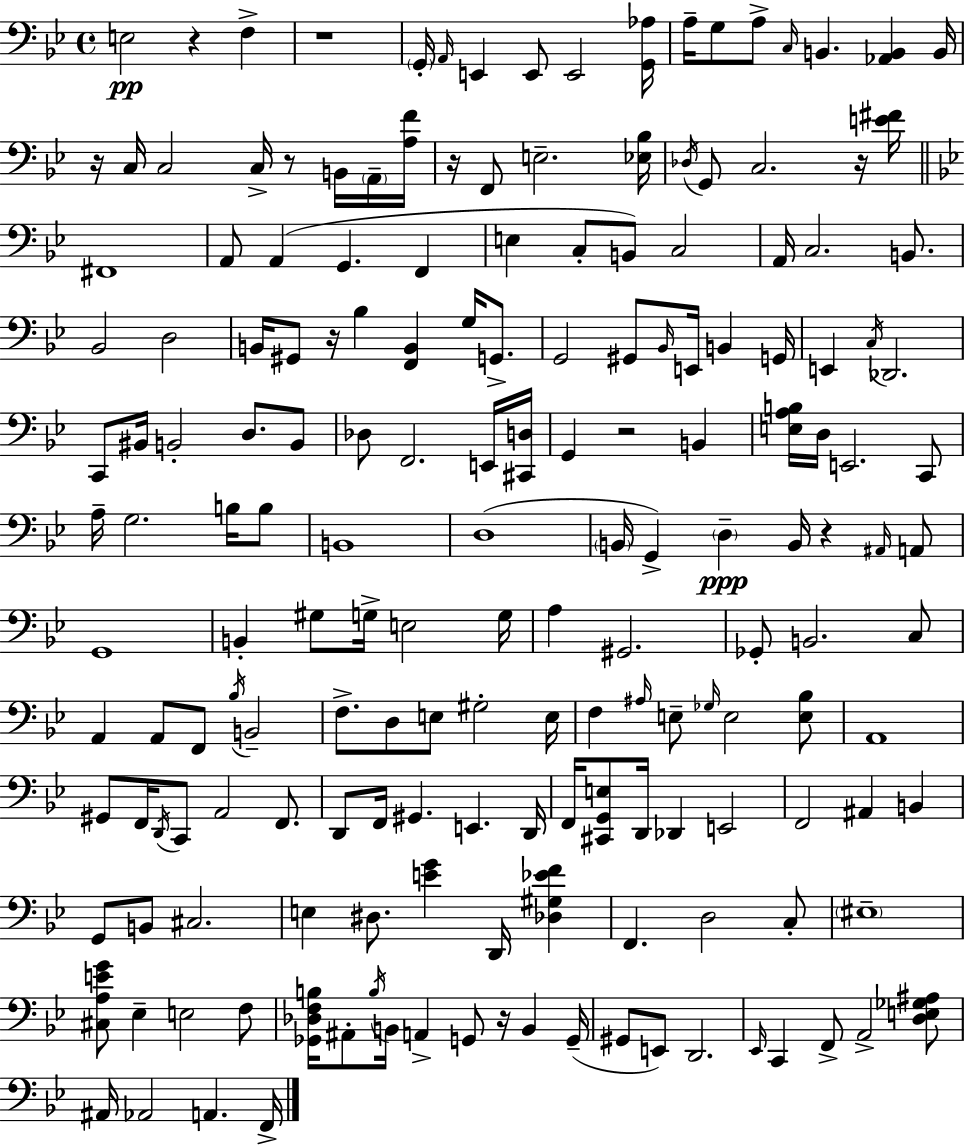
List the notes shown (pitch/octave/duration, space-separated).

E3/h R/q F3/q R/w G2/s {A2/s} E2/q E2/e E2/h [G2,Ab3]/s A3/s G3/e A3/e {C3/s} B2/q. [Ab2,B2]/q B2/s R/s C3/s C3/h C3/s R/e B2/s A2/s [A3,F4]/s R/s F2/e E3/h. [Eb3,Bb3]/s {Db3/s} G2/e C3/h. R/s [E4,F#4]/s F#2/w A2/e A2/q G2/q. F2/q E3/q C3/e B2/e C3/h A2/s C3/h. B2/e. Bb2/h D3/h B2/s G#2/e R/s Bb3/q [F2,B2]/q G3/s G2/e. G2/h G#2/e {Bb2/s} E2/s B2/q G2/s E2/q {C3/s} Db2/h. C2/e B#2/s B2/h D3/e. B2/e Db3/e F2/h. E2/s [C#2,D3]/s G2/q R/h B2/q [E3,A3,B3]/s D3/s E2/h. C2/e A3/s G3/h. B3/s B3/e B2/w D3/w B2/s G2/q D3/q B2/s R/q {A#2/s} A2/e G2/w B2/q G#3/e G3/s E3/h G3/s A3/q G#2/h. Gb2/e B2/h. C3/e A2/q A2/e F2/e {Bb3/s} B2/h F3/e. D3/e E3/e G#3/h E3/s F3/q {A#3/s} E3/e {Gb3/s} E3/h [E3,Bb3]/e A2/w G#2/e F2/s {D2/s} C2/e A2/h F2/e. D2/e F2/s G#2/q. E2/q. D2/s F2/s [C#2,G2,E3]/e D2/s Db2/q E2/h F2/h A#2/q B2/q G2/e B2/e C#3/h. E3/q D#3/e. [E4,G4]/q D2/s [Db3,G#3,Eb4,F4]/q F2/q. D3/h C3/e E#3/w [C#3,A3,E4,G4]/e Eb3/q E3/h F3/e [Gb2,Db3,F3,B3]/s A#2/e {B3/s} B2/s A2/q G2/e R/s B2/q G2/s G#2/e E2/e D2/h. {Eb2/s} C2/q F2/e A2/h [D3,E3,Gb3,A#3]/e A#2/s Ab2/h A2/q. F2/s